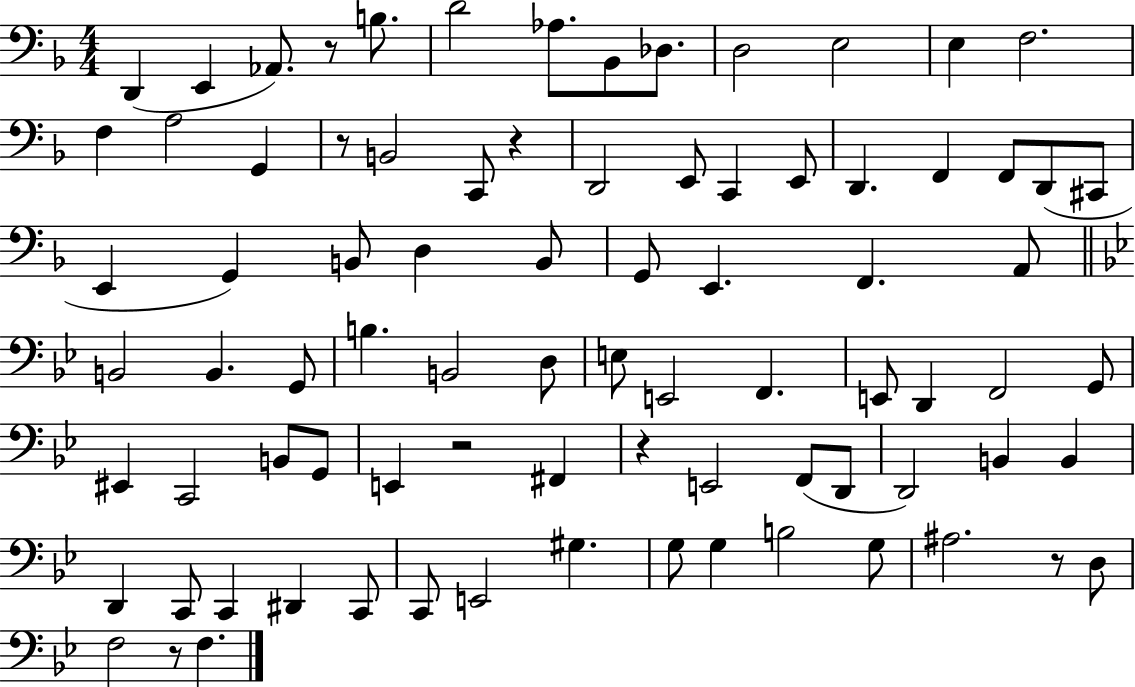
D2/q E2/q Ab2/e. R/e B3/e. D4/h Ab3/e. Bb2/e Db3/e. D3/h E3/h E3/q F3/h. F3/q A3/h G2/q R/e B2/h C2/e R/q D2/h E2/e C2/q E2/e D2/q. F2/q F2/e D2/e C#2/e E2/q G2/q B2/e D3/q B2/e G2/e E2/q. F2/q. A2/e B2/h B2/q. G2/e B3/q. B2/h D3/e E3/e E2/h F2/q. E2/e D2/q F2/h G2/e E#2/q C2/h B2/e G2/e E2/q R/h F#2/q R/q E2/h F2/e D2/e D2/h B2/q B2/q D2/q C2/e C2/q D#2/q C2/e C2/e E2/h G#3/q. G3/e G3/q B3/h G3/e A#3/h. R/e D3/e F3/h R/e F3/q.